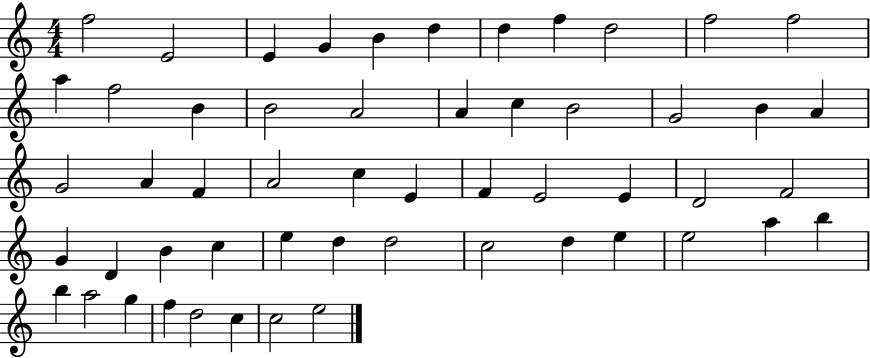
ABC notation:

X:1
T:
M:4/4
L:1/8
K:C
f4 E4 | E2 G2 B2 d2 | d2 f2 d4 | f4 f4 |
a2 f4 B2 | B4 A4 | A2 c2 B4 | G4 B2 A2 |
G4 A2 F2 | A4 c2 E2 | F2 E4 E2 | D4 F4 |
G2 D2 B2 c2 | e2 d2 d4 | c4 d2 e2 | e4 a2 b2 |
b2 a4 g2 | f2 d4 c2 | c4 e4 |]